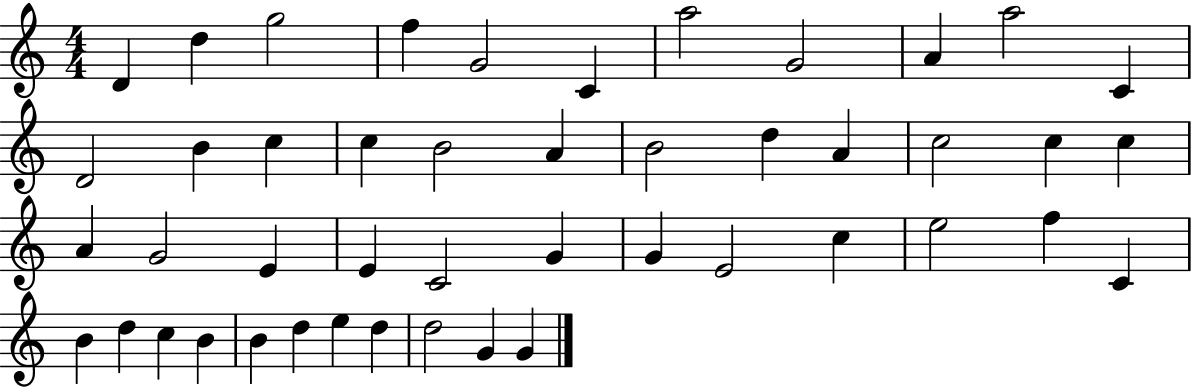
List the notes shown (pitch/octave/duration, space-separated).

D4/q D5/q G5/h F5/q G4/h C4/q A5/h G4/h A4/q A5/h C4/q D4/h B4/q C5/q C5/q B4/h A4/q B4/h D5/q A4/q C5/h C5/q C5/q A4/q G4/h E4/q E4/q C4/h G4/q G4/q E4/h C5/q E5/h F5/q C4/q B4/q D5/q C5/q B4/q B4/q D5/q E5/q D5/q D5/h G4/q G4/q